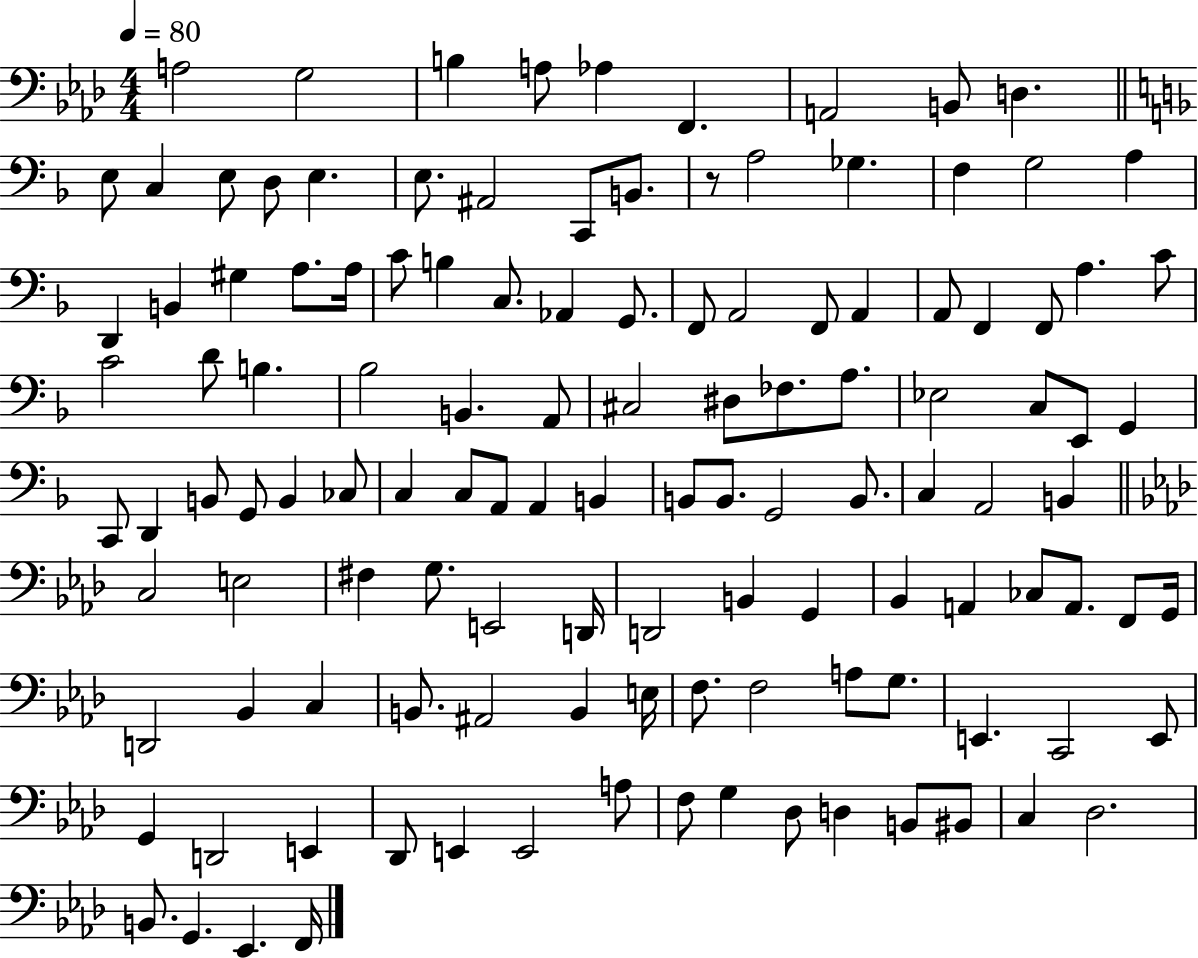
A3/h G3/h B3/q A3/e Ab3/q F2/q. A2/h B2/e D3/q. E3/e C3/q E3/e D3/e E3/q. E3/e. A#2/h C2/e B2/e. R/e A3/h Gb3/q. F3/q G3/h A3/q D2/q B2/q G#3/q A3/e. A3/s C4/e B3/q C3/e. Ab2/q G2/e. F2/e A2/h F2/e A2/q A2/e F2/q F2/e A3/q. C4/e C4/h D4/e B3/q. Bb3/h B2/q. A2/e C#3/h D#3/e Fb3/e. A3/e. Eb3/h C3/e E2/e G2/q C2/e D2/q B2/e G2/e B2/q Cb3/e C3/q C3/e A2/e A2/q B2/q B2/e B2/e. G2/h B2/e. C3/q A2/h B2/q C3/h E3/h F#3/q G3/e. E2/h D2/s D2/h B2/q G2/q Bb2/q A2/q Cb3/e A2/e. F2/e G2/s D2/h Bb2/q C3/q B2/e. A#2/h B2/q E3/s F3/e. F3/h A3/e G3/e. E2/q. C2/h E2/e G2/q D2/h E2/q Db2/e E2/q E2/h A3/e F3/e G3/q Db3/e D3/q B2/e B#2/e C3/q Db3/h. B2/e. G2/q. Eb2/q. F2/s